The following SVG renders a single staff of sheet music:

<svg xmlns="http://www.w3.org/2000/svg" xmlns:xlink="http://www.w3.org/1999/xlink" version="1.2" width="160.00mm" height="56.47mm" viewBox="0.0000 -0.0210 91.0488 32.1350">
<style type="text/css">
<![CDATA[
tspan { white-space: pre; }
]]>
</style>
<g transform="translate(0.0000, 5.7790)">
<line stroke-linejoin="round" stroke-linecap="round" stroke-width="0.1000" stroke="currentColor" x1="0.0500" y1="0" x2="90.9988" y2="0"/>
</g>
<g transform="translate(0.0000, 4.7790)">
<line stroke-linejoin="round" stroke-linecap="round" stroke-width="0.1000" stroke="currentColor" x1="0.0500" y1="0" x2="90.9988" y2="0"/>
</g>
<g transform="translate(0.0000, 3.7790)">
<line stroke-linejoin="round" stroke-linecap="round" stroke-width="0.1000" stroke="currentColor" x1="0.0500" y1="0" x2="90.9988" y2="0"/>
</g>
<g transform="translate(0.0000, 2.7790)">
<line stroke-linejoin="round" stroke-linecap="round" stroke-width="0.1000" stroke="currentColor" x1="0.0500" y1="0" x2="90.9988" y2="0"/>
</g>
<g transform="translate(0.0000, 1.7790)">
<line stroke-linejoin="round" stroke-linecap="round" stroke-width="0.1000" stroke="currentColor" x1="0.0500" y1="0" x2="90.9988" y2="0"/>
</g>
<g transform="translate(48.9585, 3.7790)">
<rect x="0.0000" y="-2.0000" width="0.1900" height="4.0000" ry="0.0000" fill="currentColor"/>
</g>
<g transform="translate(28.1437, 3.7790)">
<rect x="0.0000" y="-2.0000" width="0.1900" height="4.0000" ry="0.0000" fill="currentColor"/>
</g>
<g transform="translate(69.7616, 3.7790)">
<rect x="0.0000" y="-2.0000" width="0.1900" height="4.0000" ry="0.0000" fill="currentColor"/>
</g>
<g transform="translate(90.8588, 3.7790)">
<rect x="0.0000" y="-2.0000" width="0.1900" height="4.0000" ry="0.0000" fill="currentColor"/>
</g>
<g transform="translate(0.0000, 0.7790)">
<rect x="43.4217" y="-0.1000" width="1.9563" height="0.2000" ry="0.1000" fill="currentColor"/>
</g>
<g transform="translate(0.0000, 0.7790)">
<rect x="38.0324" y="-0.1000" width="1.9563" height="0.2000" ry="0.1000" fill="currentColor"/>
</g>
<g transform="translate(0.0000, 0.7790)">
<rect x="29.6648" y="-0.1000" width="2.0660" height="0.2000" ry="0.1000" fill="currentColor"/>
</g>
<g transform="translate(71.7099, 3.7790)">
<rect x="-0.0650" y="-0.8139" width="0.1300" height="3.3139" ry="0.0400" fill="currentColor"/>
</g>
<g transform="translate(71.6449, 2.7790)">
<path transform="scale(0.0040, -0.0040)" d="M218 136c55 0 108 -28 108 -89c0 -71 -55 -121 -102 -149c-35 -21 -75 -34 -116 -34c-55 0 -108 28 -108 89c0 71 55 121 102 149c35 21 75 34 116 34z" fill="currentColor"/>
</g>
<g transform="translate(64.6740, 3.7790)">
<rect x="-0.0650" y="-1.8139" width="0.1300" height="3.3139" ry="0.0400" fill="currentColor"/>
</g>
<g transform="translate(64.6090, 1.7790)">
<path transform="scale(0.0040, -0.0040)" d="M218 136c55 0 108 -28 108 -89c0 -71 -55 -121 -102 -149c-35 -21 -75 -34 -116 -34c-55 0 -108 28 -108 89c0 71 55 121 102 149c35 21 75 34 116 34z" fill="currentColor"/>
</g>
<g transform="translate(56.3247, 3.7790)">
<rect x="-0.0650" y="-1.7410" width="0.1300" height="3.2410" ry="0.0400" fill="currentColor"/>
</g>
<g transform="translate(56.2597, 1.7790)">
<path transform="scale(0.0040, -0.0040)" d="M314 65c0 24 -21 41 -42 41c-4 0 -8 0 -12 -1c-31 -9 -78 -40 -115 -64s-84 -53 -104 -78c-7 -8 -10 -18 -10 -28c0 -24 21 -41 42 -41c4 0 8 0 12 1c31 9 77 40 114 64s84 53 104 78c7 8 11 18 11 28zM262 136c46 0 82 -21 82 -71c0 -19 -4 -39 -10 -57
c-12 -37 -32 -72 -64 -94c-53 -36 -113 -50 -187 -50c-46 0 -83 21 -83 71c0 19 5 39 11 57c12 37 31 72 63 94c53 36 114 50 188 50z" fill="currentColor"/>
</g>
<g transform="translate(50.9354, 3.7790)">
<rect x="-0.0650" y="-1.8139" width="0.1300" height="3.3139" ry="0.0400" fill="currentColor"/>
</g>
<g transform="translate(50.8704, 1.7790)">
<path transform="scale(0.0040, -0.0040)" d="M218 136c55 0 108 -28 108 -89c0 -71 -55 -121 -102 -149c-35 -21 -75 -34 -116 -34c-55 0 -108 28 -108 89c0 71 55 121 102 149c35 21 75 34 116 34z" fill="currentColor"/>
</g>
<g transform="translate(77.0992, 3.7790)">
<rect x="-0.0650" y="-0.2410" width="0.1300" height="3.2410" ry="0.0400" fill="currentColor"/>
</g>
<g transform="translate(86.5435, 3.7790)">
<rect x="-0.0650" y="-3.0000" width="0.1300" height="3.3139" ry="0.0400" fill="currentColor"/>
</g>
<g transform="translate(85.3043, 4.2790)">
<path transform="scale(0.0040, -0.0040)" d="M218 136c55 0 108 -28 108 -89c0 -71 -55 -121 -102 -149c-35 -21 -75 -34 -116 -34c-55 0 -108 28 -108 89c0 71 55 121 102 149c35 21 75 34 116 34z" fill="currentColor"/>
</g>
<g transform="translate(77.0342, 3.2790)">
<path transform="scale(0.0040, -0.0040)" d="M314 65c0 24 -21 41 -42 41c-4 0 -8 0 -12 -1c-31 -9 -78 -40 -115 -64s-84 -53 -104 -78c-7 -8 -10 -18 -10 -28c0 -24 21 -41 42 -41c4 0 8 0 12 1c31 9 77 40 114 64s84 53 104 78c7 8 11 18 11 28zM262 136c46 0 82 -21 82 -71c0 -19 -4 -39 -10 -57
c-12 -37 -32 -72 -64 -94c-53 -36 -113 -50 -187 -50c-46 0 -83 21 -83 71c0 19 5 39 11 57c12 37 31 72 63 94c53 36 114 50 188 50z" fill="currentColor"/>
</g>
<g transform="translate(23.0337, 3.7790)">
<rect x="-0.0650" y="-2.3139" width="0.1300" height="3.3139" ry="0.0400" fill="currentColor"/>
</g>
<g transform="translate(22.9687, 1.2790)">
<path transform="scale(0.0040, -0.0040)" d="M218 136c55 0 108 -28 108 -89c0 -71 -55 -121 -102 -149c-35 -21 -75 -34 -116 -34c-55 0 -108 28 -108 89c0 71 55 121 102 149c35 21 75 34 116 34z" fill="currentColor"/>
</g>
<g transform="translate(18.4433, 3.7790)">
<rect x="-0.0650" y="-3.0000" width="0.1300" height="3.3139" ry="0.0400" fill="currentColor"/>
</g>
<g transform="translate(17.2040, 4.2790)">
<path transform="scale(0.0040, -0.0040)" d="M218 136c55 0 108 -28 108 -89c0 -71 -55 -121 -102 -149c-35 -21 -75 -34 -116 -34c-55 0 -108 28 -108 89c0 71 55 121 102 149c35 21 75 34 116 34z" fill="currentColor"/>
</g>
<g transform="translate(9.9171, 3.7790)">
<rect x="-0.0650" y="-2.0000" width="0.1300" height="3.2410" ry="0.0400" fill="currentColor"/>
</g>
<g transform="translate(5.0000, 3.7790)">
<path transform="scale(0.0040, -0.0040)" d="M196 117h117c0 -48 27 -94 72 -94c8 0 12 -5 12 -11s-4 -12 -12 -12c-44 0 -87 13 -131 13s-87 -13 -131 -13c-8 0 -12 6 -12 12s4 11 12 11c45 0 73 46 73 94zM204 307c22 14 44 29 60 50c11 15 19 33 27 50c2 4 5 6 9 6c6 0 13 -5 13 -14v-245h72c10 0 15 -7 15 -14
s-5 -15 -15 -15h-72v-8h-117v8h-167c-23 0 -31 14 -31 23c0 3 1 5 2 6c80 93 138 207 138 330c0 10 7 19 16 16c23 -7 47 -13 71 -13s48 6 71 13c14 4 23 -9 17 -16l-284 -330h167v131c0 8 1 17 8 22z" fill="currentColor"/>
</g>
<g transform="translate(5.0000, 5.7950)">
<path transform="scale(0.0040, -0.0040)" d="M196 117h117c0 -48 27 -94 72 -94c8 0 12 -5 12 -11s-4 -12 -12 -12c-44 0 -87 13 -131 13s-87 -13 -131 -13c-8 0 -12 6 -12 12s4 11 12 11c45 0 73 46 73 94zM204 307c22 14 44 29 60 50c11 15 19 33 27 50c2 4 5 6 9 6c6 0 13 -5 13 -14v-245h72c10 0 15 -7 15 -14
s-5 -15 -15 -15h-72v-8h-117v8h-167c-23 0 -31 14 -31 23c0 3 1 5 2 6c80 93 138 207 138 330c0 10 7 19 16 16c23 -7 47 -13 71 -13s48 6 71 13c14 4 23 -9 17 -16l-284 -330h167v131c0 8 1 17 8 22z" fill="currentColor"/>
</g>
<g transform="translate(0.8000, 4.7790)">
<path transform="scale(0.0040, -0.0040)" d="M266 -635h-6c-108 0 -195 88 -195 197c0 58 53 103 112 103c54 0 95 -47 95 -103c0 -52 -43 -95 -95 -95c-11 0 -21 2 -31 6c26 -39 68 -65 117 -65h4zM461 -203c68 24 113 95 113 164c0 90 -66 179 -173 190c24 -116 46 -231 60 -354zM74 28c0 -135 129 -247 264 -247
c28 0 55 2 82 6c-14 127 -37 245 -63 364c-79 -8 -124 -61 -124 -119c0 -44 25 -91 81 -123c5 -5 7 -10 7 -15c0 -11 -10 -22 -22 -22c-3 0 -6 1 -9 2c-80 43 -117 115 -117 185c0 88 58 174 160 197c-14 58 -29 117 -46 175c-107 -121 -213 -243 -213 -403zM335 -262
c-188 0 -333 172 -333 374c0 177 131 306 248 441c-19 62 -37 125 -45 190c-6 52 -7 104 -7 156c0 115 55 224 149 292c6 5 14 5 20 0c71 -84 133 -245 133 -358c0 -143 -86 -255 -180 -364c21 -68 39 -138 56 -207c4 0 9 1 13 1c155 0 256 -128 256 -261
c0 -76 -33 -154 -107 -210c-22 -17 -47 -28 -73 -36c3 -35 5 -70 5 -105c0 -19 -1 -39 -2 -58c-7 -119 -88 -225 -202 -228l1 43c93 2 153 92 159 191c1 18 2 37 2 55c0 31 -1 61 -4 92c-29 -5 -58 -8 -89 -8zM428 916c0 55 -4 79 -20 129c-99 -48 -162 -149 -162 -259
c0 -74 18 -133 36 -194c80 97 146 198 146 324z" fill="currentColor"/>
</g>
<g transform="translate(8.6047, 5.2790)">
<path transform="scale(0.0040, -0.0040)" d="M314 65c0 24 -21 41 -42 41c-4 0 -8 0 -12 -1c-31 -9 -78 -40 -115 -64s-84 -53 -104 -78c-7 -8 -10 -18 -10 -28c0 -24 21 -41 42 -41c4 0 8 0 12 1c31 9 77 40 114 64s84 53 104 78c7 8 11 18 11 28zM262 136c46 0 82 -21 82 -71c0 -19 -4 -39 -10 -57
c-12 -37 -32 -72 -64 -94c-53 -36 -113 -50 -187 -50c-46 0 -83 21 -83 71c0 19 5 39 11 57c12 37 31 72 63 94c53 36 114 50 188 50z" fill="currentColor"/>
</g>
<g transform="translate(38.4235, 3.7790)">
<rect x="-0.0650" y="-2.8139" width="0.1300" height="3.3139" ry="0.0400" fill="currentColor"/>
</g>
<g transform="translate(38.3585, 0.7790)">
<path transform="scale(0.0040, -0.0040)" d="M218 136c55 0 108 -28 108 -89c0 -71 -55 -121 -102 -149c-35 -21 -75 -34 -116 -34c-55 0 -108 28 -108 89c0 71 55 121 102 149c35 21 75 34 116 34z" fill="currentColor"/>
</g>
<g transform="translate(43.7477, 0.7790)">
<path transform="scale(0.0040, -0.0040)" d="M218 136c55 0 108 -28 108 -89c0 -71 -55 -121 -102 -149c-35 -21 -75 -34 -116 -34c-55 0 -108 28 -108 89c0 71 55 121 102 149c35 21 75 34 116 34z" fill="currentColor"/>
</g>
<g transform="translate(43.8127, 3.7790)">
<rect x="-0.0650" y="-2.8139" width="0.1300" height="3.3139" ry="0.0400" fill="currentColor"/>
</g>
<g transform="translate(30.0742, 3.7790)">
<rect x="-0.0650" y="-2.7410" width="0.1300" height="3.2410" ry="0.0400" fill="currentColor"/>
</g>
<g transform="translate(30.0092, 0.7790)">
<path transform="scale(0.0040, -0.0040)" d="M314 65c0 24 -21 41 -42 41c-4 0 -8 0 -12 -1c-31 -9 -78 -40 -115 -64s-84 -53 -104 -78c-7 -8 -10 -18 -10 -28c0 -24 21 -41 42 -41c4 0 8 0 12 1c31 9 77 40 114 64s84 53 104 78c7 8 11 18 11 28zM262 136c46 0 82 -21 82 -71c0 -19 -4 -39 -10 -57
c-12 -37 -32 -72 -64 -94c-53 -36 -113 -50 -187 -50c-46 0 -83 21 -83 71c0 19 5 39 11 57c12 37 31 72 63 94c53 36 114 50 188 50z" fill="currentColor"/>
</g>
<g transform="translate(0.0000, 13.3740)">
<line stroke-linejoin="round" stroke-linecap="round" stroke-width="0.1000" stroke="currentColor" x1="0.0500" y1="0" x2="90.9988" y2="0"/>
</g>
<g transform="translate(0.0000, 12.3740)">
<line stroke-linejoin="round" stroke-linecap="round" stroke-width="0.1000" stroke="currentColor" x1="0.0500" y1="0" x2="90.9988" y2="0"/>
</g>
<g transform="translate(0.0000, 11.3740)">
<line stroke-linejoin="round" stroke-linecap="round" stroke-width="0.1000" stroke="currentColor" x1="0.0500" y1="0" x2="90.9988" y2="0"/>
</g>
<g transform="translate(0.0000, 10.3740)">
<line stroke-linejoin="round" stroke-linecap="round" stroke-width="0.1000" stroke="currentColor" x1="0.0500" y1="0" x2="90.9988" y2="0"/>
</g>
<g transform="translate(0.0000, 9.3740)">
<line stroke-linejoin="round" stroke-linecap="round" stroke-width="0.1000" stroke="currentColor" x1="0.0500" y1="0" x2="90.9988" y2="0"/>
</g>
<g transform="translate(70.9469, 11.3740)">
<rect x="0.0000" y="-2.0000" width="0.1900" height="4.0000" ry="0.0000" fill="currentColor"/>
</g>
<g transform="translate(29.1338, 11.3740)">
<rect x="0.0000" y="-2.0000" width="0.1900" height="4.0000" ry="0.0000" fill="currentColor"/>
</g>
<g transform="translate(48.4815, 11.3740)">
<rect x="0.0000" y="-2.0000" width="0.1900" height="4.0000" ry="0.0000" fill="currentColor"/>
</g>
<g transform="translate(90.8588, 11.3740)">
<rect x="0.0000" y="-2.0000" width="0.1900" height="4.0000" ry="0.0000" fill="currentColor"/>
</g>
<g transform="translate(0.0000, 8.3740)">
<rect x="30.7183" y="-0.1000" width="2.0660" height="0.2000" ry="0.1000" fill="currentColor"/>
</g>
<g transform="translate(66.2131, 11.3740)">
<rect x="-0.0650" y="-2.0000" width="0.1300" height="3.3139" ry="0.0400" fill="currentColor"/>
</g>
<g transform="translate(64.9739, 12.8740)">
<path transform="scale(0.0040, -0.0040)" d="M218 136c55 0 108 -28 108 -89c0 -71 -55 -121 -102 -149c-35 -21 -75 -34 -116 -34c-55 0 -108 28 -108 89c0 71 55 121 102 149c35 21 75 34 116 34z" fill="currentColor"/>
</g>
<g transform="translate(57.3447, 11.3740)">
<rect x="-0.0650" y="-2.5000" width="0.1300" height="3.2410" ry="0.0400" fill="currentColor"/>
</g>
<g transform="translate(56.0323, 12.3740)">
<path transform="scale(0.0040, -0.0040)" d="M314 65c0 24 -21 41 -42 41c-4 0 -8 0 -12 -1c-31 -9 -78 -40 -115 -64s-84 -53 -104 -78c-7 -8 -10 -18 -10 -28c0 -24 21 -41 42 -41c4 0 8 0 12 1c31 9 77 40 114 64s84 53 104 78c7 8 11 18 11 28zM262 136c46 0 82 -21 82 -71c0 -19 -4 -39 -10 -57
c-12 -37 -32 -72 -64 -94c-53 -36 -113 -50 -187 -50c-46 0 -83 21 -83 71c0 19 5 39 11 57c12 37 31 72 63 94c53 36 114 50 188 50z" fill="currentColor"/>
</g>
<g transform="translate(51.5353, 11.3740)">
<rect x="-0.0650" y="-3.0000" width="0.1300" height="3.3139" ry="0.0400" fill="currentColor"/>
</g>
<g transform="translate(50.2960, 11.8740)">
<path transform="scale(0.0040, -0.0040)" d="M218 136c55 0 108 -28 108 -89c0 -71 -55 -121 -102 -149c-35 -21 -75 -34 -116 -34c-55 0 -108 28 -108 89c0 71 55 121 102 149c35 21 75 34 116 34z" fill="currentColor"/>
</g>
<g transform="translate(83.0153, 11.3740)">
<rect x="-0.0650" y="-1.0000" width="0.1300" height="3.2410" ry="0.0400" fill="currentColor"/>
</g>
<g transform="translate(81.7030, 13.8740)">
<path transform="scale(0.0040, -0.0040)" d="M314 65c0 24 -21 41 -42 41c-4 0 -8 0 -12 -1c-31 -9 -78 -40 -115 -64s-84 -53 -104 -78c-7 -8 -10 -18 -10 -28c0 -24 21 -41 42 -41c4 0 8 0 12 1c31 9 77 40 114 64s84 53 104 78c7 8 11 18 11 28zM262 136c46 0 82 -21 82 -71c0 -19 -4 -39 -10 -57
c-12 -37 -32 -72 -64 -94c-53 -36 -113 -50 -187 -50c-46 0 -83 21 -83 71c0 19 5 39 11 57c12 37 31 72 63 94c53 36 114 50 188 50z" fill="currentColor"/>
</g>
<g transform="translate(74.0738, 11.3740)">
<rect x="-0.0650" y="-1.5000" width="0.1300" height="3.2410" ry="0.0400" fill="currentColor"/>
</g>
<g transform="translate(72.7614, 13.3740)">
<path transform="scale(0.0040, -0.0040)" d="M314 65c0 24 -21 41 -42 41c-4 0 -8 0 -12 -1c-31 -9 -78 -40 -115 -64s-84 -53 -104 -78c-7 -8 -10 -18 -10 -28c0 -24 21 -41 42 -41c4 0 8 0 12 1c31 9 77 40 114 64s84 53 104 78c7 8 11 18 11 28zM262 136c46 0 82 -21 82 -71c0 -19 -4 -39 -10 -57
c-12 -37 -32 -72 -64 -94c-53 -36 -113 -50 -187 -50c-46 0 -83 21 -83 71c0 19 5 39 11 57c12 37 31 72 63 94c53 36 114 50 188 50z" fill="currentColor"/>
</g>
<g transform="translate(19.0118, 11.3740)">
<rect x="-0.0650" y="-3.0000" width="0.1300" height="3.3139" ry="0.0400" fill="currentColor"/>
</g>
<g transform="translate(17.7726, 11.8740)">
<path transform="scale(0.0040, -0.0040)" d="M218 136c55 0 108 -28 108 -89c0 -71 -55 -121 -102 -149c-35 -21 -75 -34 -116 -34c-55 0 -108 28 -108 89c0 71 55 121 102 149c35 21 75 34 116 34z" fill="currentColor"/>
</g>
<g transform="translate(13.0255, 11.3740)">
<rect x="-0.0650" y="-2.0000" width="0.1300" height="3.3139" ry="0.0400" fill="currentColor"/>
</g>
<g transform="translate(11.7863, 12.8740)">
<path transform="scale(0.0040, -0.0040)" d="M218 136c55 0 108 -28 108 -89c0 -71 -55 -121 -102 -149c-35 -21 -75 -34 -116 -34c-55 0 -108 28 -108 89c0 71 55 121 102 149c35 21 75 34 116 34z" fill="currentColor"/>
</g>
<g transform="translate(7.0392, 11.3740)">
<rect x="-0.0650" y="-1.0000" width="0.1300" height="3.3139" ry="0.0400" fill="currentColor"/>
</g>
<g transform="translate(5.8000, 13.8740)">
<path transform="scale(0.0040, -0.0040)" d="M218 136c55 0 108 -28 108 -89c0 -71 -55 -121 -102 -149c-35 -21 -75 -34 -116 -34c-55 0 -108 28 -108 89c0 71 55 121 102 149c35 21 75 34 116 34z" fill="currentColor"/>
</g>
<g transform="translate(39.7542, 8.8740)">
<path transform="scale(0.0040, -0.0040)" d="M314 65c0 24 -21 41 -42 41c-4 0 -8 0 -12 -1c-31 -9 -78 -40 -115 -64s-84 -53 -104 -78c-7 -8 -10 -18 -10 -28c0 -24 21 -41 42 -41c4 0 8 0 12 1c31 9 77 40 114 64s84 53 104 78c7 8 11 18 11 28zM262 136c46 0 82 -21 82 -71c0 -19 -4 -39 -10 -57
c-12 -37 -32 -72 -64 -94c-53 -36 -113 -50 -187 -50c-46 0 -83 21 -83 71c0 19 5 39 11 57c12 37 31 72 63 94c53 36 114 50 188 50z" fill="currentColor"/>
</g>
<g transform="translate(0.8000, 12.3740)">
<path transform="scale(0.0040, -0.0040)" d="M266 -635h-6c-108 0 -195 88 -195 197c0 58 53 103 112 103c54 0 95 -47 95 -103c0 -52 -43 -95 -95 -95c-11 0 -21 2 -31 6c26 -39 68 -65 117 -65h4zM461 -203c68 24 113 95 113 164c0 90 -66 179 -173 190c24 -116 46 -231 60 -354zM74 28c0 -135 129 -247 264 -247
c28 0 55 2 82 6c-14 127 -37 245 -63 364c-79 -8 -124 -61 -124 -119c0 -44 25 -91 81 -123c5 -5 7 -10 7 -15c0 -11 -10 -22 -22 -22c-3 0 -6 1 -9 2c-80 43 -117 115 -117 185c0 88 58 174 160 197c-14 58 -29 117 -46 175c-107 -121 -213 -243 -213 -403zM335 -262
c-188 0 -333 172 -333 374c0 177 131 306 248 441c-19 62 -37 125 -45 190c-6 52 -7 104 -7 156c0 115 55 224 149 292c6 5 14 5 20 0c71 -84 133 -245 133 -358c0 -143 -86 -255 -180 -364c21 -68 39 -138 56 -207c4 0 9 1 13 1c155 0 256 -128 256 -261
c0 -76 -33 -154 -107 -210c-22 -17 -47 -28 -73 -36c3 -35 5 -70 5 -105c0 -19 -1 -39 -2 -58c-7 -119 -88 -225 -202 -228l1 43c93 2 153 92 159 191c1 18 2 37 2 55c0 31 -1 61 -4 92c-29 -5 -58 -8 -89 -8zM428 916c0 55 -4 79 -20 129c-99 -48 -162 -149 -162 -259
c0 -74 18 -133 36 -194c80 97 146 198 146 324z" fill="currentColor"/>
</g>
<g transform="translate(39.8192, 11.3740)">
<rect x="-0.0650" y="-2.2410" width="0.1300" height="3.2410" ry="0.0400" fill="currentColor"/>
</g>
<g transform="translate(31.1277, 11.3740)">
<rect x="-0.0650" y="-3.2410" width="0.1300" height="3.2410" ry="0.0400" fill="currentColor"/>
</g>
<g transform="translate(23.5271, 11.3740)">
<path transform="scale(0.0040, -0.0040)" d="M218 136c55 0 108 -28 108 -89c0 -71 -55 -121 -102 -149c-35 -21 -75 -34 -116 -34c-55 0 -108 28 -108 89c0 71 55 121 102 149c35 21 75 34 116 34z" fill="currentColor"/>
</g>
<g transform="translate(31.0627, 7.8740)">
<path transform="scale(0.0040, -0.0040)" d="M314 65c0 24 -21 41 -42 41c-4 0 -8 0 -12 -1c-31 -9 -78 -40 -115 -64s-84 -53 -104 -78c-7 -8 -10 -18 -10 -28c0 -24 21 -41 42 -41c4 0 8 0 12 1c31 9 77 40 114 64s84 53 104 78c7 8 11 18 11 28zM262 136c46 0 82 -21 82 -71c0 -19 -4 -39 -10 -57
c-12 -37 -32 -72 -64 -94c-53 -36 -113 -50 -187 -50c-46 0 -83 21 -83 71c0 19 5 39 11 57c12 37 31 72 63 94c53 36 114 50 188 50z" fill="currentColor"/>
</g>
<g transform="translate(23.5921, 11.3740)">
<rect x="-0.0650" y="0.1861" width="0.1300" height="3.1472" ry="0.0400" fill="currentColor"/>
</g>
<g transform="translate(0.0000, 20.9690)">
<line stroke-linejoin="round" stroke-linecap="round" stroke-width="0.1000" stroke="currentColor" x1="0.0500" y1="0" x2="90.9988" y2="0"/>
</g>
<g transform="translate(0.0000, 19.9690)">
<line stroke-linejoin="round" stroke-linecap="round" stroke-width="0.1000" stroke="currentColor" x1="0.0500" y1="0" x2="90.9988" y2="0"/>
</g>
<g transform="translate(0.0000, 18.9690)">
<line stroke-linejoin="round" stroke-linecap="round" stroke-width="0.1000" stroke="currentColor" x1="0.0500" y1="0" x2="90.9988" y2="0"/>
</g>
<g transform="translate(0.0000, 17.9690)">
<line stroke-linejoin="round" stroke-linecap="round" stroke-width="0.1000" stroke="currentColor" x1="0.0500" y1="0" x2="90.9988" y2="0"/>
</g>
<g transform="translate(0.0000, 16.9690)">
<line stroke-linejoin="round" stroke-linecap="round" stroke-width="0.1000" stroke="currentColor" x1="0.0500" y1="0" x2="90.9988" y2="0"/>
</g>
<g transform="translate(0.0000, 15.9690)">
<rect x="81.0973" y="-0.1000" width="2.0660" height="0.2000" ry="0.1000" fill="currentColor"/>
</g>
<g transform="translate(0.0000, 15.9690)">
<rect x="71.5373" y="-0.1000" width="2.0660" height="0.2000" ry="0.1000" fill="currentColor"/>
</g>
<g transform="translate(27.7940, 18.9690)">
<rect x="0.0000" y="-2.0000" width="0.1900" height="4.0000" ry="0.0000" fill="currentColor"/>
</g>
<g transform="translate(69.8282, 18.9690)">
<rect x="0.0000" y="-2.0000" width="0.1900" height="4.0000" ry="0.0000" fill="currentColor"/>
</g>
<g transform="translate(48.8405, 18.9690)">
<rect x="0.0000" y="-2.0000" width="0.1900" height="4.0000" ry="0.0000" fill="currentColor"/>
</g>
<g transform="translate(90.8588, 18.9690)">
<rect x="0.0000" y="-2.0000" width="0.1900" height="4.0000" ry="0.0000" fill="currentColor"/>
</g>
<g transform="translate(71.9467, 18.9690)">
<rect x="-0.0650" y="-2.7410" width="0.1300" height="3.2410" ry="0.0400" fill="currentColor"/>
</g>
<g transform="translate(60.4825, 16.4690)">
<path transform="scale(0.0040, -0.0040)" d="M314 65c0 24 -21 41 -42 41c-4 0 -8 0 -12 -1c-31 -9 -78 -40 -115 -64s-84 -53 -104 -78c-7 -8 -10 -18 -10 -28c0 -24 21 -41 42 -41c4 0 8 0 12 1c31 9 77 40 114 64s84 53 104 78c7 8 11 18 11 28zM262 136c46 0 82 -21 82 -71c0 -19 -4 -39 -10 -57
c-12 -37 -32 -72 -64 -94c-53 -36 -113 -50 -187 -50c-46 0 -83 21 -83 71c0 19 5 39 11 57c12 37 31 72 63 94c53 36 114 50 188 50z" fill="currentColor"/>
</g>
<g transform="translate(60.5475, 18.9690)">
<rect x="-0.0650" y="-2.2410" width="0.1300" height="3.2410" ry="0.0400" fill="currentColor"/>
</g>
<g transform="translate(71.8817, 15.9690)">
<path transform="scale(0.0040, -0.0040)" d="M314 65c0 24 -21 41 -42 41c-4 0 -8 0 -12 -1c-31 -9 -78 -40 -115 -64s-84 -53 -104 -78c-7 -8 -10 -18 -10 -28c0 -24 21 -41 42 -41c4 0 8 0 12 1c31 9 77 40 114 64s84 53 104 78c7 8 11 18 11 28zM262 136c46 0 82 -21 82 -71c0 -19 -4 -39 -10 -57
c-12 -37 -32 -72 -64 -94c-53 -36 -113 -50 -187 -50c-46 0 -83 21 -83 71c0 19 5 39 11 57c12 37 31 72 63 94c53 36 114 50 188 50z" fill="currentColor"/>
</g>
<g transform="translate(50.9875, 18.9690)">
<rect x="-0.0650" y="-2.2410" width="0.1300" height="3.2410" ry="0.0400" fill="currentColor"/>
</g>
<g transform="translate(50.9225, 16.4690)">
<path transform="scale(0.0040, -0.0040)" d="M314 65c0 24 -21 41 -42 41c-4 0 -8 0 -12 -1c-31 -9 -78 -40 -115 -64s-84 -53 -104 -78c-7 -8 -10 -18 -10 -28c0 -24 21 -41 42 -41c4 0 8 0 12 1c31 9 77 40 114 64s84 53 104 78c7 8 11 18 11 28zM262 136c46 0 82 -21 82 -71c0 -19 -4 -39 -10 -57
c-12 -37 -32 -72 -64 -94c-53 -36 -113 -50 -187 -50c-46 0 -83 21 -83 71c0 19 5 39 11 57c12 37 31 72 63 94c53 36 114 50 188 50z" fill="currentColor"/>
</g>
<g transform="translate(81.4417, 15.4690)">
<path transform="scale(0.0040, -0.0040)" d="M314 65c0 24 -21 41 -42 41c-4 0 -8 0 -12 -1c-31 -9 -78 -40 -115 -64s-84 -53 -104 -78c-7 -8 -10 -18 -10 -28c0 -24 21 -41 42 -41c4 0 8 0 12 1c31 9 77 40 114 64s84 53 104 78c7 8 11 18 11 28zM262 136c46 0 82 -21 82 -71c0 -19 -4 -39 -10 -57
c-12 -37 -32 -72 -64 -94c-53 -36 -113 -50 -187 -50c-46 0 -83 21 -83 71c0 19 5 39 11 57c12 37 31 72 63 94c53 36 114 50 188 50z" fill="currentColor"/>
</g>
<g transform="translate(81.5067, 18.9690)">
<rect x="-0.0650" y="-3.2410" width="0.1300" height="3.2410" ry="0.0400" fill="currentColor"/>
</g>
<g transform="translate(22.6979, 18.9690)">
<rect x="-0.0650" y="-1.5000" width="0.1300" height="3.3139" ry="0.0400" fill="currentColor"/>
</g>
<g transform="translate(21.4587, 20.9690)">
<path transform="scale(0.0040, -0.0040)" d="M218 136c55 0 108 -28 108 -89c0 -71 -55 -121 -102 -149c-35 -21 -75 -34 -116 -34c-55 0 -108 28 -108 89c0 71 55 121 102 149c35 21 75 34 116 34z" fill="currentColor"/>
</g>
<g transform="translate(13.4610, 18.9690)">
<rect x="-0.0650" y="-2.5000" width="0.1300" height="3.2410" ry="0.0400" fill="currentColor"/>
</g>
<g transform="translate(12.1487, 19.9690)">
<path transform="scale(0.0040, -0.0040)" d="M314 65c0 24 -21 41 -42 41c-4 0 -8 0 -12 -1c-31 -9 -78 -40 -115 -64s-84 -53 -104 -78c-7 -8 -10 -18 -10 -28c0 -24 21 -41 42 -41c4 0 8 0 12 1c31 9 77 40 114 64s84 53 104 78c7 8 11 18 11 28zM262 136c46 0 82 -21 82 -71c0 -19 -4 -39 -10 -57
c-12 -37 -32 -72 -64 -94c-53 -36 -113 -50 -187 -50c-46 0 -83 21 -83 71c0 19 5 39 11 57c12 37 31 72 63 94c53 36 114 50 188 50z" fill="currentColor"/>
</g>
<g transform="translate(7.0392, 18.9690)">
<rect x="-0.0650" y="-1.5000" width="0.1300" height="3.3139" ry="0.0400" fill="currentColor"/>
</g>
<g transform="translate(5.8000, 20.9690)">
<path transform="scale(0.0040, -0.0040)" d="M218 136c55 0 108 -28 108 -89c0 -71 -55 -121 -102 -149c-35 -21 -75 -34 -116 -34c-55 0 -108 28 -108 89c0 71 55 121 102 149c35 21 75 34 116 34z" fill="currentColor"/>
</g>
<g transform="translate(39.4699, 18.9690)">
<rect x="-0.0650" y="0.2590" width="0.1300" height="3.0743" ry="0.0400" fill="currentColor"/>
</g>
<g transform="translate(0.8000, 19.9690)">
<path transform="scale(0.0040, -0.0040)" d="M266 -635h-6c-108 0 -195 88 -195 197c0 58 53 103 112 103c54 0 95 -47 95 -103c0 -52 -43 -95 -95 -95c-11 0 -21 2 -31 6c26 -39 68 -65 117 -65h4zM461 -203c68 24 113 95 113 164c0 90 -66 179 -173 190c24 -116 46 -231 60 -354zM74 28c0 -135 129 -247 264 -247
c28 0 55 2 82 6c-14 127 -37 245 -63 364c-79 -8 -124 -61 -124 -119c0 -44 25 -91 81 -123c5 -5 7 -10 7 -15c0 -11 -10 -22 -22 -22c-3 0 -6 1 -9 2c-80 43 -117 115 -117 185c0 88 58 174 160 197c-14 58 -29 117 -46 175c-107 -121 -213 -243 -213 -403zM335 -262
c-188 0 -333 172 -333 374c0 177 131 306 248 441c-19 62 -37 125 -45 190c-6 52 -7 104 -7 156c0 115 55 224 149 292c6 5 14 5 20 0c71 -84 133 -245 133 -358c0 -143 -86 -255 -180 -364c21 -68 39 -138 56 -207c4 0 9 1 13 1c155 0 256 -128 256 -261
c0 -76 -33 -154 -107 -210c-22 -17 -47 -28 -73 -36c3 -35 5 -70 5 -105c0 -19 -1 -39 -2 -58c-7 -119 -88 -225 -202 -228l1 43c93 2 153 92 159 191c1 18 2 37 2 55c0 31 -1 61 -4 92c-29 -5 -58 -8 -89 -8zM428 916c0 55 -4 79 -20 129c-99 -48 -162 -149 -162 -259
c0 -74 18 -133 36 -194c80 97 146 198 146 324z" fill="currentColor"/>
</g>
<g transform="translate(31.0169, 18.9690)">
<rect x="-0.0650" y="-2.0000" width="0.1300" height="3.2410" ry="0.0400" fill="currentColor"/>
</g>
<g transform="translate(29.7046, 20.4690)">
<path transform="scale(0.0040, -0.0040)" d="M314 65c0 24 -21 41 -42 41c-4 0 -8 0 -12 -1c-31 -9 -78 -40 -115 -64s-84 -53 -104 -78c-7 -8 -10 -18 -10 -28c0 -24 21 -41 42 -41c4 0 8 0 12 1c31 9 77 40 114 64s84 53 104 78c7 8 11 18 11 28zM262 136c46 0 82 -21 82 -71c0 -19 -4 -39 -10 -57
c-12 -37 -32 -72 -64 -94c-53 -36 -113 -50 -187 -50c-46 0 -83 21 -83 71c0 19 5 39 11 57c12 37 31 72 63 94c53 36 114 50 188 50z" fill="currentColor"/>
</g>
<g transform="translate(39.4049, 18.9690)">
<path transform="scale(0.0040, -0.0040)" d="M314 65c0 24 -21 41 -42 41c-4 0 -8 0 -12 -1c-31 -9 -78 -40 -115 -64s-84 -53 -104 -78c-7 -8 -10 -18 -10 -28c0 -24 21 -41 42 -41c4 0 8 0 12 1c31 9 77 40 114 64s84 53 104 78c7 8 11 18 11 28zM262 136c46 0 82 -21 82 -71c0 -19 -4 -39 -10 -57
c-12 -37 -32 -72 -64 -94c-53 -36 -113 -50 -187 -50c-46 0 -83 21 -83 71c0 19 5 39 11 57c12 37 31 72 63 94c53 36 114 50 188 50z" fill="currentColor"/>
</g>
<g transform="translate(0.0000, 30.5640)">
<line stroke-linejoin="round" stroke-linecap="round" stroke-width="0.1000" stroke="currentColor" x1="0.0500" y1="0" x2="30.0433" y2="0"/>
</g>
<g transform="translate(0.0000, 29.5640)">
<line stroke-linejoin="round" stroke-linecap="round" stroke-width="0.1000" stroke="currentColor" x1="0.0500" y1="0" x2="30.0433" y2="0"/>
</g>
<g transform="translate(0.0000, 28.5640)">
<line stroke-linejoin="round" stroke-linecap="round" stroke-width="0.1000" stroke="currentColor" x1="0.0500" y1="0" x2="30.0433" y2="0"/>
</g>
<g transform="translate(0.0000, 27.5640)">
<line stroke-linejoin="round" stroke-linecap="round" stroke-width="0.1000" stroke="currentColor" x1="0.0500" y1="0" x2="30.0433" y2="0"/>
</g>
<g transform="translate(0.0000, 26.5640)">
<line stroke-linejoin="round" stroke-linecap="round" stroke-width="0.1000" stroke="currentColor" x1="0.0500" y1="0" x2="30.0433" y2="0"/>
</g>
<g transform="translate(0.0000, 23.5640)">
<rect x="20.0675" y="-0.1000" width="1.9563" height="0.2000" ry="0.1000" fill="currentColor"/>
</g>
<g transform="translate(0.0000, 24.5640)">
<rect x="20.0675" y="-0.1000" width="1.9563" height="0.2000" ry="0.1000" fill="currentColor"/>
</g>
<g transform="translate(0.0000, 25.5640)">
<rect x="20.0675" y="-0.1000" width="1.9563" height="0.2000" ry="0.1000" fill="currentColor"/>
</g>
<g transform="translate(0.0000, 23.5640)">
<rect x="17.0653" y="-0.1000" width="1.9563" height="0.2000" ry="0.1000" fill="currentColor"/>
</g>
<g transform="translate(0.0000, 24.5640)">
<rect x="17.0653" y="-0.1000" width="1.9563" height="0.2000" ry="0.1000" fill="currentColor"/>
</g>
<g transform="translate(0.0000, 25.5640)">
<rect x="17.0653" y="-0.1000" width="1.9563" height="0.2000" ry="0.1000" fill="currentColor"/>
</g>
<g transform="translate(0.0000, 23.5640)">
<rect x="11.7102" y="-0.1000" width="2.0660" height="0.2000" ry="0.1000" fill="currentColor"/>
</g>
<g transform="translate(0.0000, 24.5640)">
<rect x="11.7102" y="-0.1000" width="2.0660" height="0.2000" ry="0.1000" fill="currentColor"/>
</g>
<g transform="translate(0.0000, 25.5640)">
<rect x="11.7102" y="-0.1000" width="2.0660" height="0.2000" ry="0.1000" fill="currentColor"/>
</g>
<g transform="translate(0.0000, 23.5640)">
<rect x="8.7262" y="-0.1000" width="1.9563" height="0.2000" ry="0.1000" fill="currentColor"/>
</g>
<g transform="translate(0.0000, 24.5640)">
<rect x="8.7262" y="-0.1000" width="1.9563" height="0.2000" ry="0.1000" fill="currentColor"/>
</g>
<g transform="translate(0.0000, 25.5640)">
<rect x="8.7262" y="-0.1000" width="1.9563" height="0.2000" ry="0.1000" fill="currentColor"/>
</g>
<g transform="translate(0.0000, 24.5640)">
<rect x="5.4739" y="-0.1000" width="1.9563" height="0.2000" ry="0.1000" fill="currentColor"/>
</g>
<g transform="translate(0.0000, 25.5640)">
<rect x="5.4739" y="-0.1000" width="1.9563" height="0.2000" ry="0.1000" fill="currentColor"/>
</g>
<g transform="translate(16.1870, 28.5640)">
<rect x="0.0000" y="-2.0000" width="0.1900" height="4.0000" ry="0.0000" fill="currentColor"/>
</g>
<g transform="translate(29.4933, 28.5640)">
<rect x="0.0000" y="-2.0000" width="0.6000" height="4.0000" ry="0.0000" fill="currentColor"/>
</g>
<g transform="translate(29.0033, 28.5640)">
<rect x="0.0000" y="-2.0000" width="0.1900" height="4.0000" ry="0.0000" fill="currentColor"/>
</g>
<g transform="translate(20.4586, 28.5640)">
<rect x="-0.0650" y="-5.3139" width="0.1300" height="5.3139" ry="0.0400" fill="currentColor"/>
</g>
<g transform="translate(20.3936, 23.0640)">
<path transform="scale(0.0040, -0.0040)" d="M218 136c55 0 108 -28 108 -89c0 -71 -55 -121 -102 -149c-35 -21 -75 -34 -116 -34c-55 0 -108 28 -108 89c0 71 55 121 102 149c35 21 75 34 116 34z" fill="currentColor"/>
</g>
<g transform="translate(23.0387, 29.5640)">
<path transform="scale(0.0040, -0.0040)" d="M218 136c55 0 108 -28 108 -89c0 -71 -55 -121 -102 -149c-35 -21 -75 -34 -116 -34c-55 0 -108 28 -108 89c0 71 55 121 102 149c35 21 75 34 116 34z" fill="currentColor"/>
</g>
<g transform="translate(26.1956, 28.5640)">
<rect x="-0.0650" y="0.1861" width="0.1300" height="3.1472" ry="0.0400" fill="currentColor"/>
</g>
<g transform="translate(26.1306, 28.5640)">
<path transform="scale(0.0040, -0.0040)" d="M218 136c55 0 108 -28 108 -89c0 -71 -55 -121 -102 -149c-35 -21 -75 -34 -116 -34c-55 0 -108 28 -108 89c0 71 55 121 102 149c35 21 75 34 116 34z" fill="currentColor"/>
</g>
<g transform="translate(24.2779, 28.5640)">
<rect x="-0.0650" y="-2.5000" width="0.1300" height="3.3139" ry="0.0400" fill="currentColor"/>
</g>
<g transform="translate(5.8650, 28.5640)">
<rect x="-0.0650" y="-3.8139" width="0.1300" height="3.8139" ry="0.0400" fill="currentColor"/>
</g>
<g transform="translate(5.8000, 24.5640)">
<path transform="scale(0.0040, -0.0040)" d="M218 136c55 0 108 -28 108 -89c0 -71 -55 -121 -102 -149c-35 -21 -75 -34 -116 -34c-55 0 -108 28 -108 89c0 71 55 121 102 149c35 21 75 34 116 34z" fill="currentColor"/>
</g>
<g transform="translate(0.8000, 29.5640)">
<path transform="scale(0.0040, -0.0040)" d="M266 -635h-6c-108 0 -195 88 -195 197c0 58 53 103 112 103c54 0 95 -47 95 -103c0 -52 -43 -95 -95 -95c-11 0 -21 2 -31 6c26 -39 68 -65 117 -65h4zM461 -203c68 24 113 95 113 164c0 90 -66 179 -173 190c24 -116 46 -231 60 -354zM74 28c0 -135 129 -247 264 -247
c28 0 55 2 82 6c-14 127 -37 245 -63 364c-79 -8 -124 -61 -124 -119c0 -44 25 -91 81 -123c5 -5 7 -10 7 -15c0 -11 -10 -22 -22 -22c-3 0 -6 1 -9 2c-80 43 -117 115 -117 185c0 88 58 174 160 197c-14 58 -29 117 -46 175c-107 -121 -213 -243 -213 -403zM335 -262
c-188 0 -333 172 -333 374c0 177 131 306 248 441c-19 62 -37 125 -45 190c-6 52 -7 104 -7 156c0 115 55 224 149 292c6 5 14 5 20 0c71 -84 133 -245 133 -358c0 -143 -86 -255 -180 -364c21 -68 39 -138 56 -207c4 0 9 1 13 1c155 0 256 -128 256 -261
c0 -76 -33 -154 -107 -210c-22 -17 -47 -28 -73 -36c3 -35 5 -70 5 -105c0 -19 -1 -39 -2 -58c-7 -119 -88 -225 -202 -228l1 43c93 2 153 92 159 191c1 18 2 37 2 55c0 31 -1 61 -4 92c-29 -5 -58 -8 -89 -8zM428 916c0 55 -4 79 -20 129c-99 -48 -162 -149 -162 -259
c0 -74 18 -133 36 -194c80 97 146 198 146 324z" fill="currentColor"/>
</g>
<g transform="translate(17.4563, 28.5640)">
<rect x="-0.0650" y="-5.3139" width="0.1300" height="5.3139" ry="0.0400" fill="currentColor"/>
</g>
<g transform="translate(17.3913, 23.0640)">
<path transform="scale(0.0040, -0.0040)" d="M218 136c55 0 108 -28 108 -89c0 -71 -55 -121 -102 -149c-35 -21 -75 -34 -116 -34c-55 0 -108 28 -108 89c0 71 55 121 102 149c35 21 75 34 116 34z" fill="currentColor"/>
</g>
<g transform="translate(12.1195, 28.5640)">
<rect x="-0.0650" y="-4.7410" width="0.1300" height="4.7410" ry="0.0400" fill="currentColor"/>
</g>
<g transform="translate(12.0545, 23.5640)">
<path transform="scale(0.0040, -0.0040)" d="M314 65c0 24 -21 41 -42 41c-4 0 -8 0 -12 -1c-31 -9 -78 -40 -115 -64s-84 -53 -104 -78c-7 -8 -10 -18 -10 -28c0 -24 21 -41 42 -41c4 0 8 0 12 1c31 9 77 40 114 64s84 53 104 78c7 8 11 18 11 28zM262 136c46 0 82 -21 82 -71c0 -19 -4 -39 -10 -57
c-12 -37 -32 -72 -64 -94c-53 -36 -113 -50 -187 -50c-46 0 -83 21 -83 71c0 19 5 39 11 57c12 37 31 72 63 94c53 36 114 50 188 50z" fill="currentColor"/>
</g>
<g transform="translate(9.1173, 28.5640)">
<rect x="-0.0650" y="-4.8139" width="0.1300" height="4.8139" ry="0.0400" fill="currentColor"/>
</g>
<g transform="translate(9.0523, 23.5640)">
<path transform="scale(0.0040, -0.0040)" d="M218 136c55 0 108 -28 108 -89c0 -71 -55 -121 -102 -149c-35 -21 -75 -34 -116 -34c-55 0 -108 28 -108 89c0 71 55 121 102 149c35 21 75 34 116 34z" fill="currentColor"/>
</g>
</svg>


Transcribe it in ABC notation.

X:1
T:
M:4/4
L:1/8
K:C
F4 A2 g2 | a4 a2 a2 | f2 f4 f2 | d2 c4 A2 |
D2 F2 A2 B2 | b4 g4 | A2 G4 F2 | E4 D4 |
E2 G4 E2 | F4 B4 | g4 g4 | a4 b4 |
c'2 e'2 e'4 | f'2 f'2 G2 B2 |]